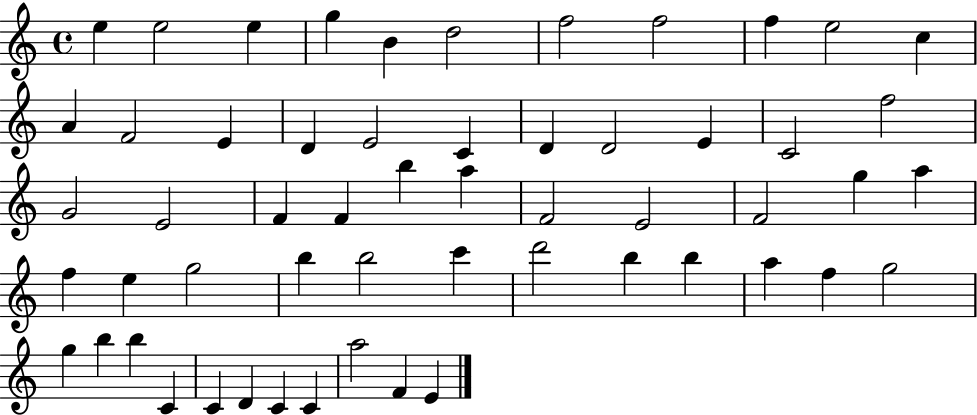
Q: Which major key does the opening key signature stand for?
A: C major